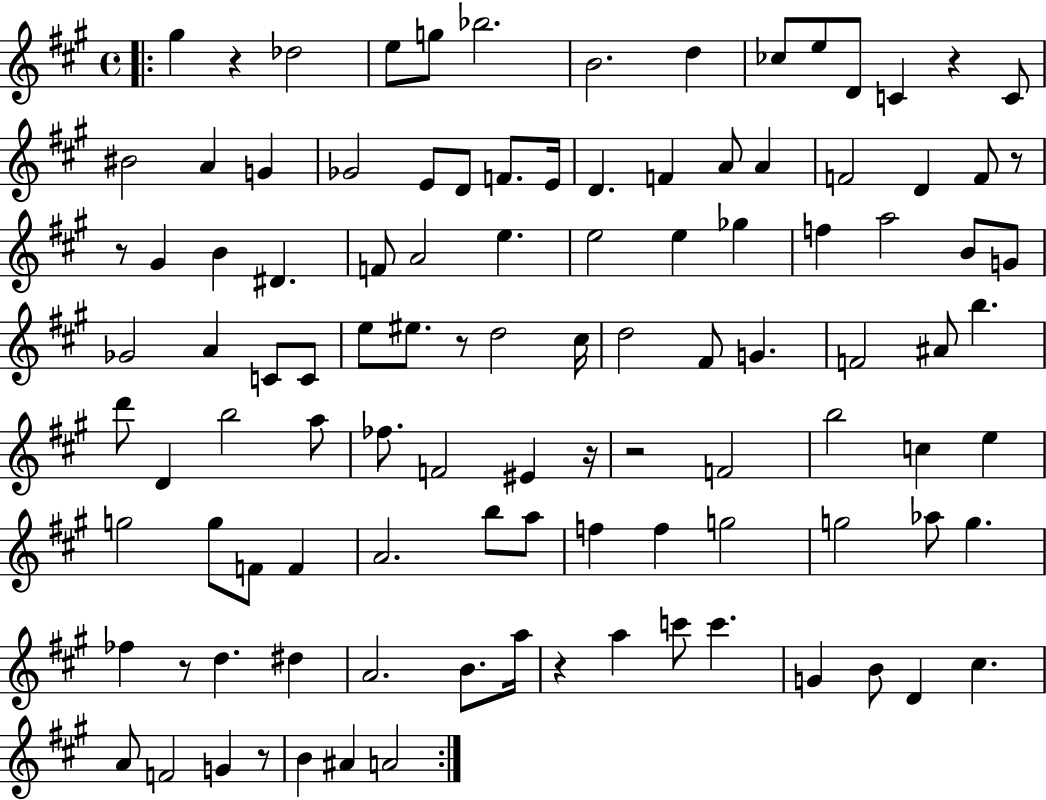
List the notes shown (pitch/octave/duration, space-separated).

G#5/q R/q Db5/h E5/e G5/e Bb5/h. B4/h. D5/q Cb5/e E5/e D4/e C4/q R/q C4/e B#4/h A4/q G4/q Gb4/h E4/e D4/e F4/e. E4/s D4/q. F4/q A4/e A4/q F4/h D4/q F4/e R/e R/e G#4/q B4/q D#4/q. F4/e A4/h E5/q. E5/h E5/q Gb5/q F5/q A5/h B4/e G4/e Gb4/h A4/q C4/e C4/e E5/e E#5/e. R/e D5/h C#5/s D5/h F#4/e G4/q. F4/h A#4/e B5/q. D6/e D4/q B5/h A5/e Fb5/e. F4/h E#4/q R/s R/h F4/h B5/h C5/q E5/q G5/h G5/e F4/e F4/q A4/h. B5/e A5/e F5/q F5/q G5/h G5/h Ab5/e G5/q. Fb5/q R/e D5/q. D#5/q A4/h. B4/e. A5/s R/q A5/q C6/e C6/q. G4/q B4/e D4/q C#5/q. A4/e F4/h G4/q R/e B4/q A#4/q A4/h